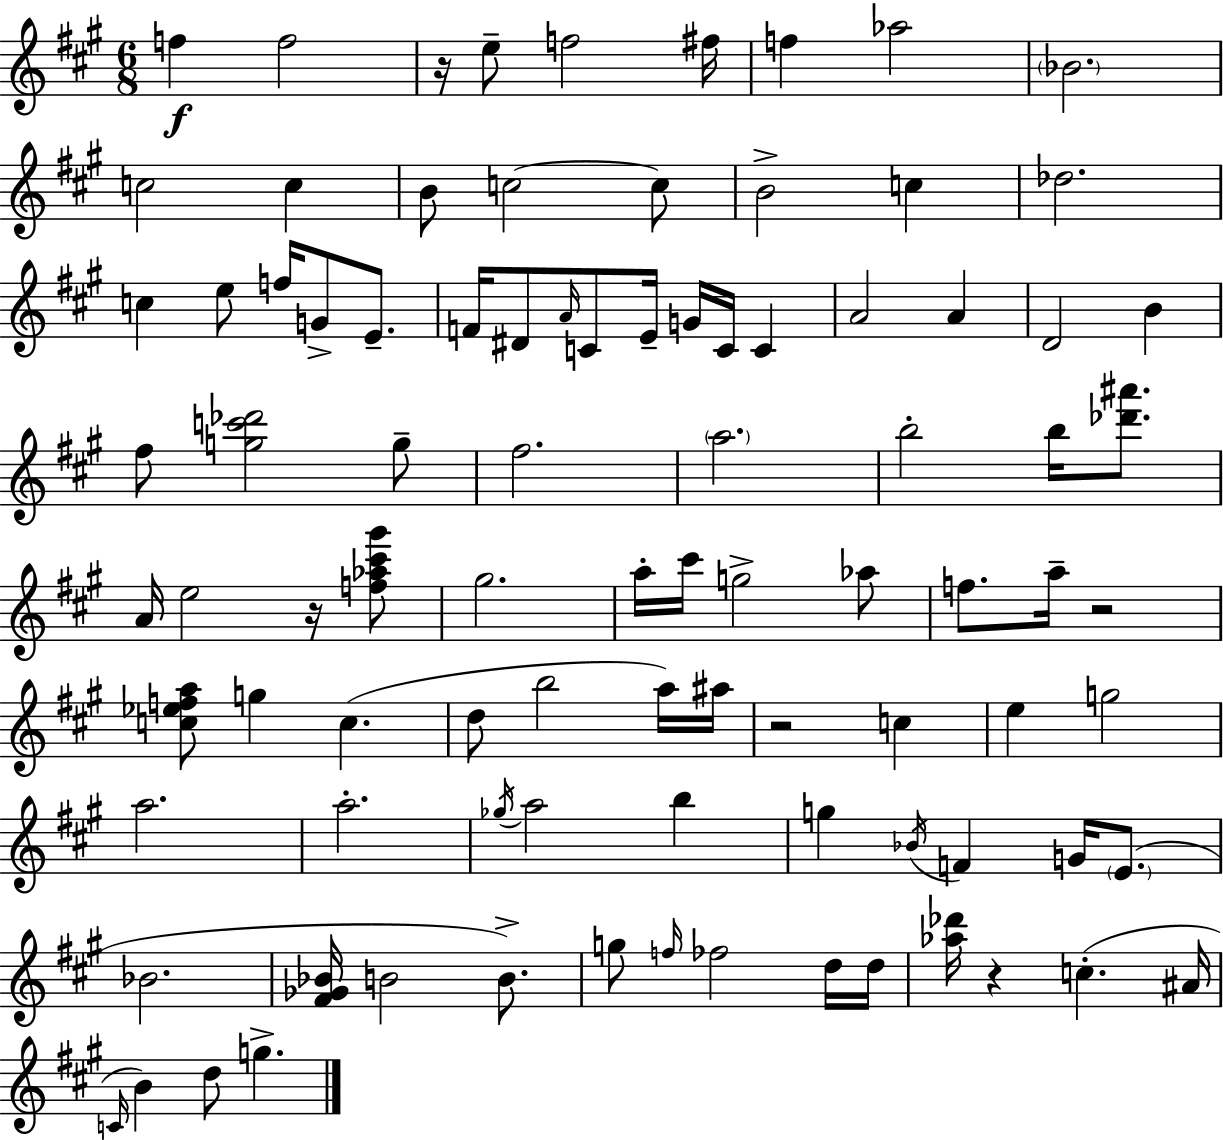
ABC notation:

X:1
T:
M:6/8
L:1/8
K:A
!f!=f2 =f4 | z/2 !tenuto!e =f4 ^f/2 | =f2 _a4 | _B6 |
=c4 =c2 | B =c4- =c | !accent!B4 =c2 | _d6 |
=c2 e =f/2 !accent!=G !tenuto!E3/2 | =F/2 ^D {A/2} =C !tenuto!E/2 =G/2 =C/2 =C2 | A4 A2 | D4 B2 |
f [=g=c'_d']4 !tenuto!=g | f6 | a6 | .b4 b/2 [_d'^a']3/2 |
A/2 e4 z/2 [=f_ac'g'] | g6 | .a/2 c'/2 !accent!=g4 _a | =f3/2 !tenuto!a/2 z4 |
[=c_e=fa] =g2 (=c3 | d b4 a/2) ^a/2 | z4 =c2 | e2 =g4 |
a6 | .a6 | {/_g/2} a4 b2 | =g2 {/_B/2} =F2 =G/2 (E3/2 |
_B6 | [F_G_B]/2 =B4 !accent!=B3/2) | =g {=f/2} _f4 d/2 d/2 | [_a_d']/2 z2 (.=c3 ^A/2 |
{=C/2} B2) d !accent!=g3 |]